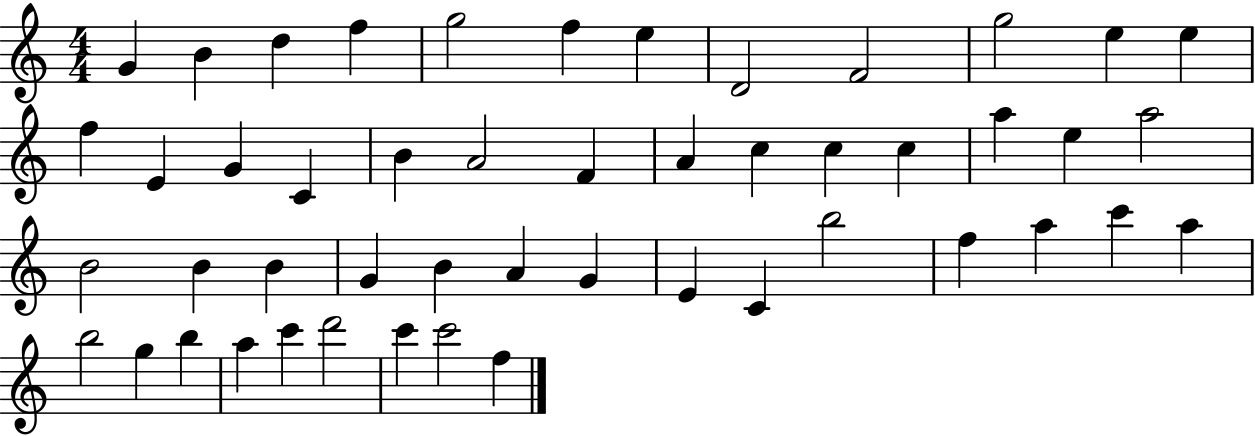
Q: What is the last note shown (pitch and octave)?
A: F5